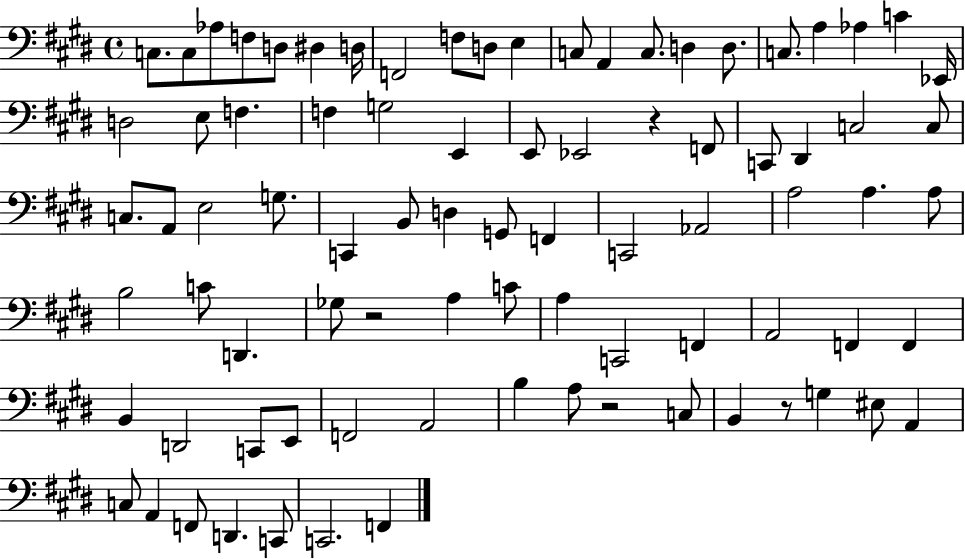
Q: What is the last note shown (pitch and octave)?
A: F2